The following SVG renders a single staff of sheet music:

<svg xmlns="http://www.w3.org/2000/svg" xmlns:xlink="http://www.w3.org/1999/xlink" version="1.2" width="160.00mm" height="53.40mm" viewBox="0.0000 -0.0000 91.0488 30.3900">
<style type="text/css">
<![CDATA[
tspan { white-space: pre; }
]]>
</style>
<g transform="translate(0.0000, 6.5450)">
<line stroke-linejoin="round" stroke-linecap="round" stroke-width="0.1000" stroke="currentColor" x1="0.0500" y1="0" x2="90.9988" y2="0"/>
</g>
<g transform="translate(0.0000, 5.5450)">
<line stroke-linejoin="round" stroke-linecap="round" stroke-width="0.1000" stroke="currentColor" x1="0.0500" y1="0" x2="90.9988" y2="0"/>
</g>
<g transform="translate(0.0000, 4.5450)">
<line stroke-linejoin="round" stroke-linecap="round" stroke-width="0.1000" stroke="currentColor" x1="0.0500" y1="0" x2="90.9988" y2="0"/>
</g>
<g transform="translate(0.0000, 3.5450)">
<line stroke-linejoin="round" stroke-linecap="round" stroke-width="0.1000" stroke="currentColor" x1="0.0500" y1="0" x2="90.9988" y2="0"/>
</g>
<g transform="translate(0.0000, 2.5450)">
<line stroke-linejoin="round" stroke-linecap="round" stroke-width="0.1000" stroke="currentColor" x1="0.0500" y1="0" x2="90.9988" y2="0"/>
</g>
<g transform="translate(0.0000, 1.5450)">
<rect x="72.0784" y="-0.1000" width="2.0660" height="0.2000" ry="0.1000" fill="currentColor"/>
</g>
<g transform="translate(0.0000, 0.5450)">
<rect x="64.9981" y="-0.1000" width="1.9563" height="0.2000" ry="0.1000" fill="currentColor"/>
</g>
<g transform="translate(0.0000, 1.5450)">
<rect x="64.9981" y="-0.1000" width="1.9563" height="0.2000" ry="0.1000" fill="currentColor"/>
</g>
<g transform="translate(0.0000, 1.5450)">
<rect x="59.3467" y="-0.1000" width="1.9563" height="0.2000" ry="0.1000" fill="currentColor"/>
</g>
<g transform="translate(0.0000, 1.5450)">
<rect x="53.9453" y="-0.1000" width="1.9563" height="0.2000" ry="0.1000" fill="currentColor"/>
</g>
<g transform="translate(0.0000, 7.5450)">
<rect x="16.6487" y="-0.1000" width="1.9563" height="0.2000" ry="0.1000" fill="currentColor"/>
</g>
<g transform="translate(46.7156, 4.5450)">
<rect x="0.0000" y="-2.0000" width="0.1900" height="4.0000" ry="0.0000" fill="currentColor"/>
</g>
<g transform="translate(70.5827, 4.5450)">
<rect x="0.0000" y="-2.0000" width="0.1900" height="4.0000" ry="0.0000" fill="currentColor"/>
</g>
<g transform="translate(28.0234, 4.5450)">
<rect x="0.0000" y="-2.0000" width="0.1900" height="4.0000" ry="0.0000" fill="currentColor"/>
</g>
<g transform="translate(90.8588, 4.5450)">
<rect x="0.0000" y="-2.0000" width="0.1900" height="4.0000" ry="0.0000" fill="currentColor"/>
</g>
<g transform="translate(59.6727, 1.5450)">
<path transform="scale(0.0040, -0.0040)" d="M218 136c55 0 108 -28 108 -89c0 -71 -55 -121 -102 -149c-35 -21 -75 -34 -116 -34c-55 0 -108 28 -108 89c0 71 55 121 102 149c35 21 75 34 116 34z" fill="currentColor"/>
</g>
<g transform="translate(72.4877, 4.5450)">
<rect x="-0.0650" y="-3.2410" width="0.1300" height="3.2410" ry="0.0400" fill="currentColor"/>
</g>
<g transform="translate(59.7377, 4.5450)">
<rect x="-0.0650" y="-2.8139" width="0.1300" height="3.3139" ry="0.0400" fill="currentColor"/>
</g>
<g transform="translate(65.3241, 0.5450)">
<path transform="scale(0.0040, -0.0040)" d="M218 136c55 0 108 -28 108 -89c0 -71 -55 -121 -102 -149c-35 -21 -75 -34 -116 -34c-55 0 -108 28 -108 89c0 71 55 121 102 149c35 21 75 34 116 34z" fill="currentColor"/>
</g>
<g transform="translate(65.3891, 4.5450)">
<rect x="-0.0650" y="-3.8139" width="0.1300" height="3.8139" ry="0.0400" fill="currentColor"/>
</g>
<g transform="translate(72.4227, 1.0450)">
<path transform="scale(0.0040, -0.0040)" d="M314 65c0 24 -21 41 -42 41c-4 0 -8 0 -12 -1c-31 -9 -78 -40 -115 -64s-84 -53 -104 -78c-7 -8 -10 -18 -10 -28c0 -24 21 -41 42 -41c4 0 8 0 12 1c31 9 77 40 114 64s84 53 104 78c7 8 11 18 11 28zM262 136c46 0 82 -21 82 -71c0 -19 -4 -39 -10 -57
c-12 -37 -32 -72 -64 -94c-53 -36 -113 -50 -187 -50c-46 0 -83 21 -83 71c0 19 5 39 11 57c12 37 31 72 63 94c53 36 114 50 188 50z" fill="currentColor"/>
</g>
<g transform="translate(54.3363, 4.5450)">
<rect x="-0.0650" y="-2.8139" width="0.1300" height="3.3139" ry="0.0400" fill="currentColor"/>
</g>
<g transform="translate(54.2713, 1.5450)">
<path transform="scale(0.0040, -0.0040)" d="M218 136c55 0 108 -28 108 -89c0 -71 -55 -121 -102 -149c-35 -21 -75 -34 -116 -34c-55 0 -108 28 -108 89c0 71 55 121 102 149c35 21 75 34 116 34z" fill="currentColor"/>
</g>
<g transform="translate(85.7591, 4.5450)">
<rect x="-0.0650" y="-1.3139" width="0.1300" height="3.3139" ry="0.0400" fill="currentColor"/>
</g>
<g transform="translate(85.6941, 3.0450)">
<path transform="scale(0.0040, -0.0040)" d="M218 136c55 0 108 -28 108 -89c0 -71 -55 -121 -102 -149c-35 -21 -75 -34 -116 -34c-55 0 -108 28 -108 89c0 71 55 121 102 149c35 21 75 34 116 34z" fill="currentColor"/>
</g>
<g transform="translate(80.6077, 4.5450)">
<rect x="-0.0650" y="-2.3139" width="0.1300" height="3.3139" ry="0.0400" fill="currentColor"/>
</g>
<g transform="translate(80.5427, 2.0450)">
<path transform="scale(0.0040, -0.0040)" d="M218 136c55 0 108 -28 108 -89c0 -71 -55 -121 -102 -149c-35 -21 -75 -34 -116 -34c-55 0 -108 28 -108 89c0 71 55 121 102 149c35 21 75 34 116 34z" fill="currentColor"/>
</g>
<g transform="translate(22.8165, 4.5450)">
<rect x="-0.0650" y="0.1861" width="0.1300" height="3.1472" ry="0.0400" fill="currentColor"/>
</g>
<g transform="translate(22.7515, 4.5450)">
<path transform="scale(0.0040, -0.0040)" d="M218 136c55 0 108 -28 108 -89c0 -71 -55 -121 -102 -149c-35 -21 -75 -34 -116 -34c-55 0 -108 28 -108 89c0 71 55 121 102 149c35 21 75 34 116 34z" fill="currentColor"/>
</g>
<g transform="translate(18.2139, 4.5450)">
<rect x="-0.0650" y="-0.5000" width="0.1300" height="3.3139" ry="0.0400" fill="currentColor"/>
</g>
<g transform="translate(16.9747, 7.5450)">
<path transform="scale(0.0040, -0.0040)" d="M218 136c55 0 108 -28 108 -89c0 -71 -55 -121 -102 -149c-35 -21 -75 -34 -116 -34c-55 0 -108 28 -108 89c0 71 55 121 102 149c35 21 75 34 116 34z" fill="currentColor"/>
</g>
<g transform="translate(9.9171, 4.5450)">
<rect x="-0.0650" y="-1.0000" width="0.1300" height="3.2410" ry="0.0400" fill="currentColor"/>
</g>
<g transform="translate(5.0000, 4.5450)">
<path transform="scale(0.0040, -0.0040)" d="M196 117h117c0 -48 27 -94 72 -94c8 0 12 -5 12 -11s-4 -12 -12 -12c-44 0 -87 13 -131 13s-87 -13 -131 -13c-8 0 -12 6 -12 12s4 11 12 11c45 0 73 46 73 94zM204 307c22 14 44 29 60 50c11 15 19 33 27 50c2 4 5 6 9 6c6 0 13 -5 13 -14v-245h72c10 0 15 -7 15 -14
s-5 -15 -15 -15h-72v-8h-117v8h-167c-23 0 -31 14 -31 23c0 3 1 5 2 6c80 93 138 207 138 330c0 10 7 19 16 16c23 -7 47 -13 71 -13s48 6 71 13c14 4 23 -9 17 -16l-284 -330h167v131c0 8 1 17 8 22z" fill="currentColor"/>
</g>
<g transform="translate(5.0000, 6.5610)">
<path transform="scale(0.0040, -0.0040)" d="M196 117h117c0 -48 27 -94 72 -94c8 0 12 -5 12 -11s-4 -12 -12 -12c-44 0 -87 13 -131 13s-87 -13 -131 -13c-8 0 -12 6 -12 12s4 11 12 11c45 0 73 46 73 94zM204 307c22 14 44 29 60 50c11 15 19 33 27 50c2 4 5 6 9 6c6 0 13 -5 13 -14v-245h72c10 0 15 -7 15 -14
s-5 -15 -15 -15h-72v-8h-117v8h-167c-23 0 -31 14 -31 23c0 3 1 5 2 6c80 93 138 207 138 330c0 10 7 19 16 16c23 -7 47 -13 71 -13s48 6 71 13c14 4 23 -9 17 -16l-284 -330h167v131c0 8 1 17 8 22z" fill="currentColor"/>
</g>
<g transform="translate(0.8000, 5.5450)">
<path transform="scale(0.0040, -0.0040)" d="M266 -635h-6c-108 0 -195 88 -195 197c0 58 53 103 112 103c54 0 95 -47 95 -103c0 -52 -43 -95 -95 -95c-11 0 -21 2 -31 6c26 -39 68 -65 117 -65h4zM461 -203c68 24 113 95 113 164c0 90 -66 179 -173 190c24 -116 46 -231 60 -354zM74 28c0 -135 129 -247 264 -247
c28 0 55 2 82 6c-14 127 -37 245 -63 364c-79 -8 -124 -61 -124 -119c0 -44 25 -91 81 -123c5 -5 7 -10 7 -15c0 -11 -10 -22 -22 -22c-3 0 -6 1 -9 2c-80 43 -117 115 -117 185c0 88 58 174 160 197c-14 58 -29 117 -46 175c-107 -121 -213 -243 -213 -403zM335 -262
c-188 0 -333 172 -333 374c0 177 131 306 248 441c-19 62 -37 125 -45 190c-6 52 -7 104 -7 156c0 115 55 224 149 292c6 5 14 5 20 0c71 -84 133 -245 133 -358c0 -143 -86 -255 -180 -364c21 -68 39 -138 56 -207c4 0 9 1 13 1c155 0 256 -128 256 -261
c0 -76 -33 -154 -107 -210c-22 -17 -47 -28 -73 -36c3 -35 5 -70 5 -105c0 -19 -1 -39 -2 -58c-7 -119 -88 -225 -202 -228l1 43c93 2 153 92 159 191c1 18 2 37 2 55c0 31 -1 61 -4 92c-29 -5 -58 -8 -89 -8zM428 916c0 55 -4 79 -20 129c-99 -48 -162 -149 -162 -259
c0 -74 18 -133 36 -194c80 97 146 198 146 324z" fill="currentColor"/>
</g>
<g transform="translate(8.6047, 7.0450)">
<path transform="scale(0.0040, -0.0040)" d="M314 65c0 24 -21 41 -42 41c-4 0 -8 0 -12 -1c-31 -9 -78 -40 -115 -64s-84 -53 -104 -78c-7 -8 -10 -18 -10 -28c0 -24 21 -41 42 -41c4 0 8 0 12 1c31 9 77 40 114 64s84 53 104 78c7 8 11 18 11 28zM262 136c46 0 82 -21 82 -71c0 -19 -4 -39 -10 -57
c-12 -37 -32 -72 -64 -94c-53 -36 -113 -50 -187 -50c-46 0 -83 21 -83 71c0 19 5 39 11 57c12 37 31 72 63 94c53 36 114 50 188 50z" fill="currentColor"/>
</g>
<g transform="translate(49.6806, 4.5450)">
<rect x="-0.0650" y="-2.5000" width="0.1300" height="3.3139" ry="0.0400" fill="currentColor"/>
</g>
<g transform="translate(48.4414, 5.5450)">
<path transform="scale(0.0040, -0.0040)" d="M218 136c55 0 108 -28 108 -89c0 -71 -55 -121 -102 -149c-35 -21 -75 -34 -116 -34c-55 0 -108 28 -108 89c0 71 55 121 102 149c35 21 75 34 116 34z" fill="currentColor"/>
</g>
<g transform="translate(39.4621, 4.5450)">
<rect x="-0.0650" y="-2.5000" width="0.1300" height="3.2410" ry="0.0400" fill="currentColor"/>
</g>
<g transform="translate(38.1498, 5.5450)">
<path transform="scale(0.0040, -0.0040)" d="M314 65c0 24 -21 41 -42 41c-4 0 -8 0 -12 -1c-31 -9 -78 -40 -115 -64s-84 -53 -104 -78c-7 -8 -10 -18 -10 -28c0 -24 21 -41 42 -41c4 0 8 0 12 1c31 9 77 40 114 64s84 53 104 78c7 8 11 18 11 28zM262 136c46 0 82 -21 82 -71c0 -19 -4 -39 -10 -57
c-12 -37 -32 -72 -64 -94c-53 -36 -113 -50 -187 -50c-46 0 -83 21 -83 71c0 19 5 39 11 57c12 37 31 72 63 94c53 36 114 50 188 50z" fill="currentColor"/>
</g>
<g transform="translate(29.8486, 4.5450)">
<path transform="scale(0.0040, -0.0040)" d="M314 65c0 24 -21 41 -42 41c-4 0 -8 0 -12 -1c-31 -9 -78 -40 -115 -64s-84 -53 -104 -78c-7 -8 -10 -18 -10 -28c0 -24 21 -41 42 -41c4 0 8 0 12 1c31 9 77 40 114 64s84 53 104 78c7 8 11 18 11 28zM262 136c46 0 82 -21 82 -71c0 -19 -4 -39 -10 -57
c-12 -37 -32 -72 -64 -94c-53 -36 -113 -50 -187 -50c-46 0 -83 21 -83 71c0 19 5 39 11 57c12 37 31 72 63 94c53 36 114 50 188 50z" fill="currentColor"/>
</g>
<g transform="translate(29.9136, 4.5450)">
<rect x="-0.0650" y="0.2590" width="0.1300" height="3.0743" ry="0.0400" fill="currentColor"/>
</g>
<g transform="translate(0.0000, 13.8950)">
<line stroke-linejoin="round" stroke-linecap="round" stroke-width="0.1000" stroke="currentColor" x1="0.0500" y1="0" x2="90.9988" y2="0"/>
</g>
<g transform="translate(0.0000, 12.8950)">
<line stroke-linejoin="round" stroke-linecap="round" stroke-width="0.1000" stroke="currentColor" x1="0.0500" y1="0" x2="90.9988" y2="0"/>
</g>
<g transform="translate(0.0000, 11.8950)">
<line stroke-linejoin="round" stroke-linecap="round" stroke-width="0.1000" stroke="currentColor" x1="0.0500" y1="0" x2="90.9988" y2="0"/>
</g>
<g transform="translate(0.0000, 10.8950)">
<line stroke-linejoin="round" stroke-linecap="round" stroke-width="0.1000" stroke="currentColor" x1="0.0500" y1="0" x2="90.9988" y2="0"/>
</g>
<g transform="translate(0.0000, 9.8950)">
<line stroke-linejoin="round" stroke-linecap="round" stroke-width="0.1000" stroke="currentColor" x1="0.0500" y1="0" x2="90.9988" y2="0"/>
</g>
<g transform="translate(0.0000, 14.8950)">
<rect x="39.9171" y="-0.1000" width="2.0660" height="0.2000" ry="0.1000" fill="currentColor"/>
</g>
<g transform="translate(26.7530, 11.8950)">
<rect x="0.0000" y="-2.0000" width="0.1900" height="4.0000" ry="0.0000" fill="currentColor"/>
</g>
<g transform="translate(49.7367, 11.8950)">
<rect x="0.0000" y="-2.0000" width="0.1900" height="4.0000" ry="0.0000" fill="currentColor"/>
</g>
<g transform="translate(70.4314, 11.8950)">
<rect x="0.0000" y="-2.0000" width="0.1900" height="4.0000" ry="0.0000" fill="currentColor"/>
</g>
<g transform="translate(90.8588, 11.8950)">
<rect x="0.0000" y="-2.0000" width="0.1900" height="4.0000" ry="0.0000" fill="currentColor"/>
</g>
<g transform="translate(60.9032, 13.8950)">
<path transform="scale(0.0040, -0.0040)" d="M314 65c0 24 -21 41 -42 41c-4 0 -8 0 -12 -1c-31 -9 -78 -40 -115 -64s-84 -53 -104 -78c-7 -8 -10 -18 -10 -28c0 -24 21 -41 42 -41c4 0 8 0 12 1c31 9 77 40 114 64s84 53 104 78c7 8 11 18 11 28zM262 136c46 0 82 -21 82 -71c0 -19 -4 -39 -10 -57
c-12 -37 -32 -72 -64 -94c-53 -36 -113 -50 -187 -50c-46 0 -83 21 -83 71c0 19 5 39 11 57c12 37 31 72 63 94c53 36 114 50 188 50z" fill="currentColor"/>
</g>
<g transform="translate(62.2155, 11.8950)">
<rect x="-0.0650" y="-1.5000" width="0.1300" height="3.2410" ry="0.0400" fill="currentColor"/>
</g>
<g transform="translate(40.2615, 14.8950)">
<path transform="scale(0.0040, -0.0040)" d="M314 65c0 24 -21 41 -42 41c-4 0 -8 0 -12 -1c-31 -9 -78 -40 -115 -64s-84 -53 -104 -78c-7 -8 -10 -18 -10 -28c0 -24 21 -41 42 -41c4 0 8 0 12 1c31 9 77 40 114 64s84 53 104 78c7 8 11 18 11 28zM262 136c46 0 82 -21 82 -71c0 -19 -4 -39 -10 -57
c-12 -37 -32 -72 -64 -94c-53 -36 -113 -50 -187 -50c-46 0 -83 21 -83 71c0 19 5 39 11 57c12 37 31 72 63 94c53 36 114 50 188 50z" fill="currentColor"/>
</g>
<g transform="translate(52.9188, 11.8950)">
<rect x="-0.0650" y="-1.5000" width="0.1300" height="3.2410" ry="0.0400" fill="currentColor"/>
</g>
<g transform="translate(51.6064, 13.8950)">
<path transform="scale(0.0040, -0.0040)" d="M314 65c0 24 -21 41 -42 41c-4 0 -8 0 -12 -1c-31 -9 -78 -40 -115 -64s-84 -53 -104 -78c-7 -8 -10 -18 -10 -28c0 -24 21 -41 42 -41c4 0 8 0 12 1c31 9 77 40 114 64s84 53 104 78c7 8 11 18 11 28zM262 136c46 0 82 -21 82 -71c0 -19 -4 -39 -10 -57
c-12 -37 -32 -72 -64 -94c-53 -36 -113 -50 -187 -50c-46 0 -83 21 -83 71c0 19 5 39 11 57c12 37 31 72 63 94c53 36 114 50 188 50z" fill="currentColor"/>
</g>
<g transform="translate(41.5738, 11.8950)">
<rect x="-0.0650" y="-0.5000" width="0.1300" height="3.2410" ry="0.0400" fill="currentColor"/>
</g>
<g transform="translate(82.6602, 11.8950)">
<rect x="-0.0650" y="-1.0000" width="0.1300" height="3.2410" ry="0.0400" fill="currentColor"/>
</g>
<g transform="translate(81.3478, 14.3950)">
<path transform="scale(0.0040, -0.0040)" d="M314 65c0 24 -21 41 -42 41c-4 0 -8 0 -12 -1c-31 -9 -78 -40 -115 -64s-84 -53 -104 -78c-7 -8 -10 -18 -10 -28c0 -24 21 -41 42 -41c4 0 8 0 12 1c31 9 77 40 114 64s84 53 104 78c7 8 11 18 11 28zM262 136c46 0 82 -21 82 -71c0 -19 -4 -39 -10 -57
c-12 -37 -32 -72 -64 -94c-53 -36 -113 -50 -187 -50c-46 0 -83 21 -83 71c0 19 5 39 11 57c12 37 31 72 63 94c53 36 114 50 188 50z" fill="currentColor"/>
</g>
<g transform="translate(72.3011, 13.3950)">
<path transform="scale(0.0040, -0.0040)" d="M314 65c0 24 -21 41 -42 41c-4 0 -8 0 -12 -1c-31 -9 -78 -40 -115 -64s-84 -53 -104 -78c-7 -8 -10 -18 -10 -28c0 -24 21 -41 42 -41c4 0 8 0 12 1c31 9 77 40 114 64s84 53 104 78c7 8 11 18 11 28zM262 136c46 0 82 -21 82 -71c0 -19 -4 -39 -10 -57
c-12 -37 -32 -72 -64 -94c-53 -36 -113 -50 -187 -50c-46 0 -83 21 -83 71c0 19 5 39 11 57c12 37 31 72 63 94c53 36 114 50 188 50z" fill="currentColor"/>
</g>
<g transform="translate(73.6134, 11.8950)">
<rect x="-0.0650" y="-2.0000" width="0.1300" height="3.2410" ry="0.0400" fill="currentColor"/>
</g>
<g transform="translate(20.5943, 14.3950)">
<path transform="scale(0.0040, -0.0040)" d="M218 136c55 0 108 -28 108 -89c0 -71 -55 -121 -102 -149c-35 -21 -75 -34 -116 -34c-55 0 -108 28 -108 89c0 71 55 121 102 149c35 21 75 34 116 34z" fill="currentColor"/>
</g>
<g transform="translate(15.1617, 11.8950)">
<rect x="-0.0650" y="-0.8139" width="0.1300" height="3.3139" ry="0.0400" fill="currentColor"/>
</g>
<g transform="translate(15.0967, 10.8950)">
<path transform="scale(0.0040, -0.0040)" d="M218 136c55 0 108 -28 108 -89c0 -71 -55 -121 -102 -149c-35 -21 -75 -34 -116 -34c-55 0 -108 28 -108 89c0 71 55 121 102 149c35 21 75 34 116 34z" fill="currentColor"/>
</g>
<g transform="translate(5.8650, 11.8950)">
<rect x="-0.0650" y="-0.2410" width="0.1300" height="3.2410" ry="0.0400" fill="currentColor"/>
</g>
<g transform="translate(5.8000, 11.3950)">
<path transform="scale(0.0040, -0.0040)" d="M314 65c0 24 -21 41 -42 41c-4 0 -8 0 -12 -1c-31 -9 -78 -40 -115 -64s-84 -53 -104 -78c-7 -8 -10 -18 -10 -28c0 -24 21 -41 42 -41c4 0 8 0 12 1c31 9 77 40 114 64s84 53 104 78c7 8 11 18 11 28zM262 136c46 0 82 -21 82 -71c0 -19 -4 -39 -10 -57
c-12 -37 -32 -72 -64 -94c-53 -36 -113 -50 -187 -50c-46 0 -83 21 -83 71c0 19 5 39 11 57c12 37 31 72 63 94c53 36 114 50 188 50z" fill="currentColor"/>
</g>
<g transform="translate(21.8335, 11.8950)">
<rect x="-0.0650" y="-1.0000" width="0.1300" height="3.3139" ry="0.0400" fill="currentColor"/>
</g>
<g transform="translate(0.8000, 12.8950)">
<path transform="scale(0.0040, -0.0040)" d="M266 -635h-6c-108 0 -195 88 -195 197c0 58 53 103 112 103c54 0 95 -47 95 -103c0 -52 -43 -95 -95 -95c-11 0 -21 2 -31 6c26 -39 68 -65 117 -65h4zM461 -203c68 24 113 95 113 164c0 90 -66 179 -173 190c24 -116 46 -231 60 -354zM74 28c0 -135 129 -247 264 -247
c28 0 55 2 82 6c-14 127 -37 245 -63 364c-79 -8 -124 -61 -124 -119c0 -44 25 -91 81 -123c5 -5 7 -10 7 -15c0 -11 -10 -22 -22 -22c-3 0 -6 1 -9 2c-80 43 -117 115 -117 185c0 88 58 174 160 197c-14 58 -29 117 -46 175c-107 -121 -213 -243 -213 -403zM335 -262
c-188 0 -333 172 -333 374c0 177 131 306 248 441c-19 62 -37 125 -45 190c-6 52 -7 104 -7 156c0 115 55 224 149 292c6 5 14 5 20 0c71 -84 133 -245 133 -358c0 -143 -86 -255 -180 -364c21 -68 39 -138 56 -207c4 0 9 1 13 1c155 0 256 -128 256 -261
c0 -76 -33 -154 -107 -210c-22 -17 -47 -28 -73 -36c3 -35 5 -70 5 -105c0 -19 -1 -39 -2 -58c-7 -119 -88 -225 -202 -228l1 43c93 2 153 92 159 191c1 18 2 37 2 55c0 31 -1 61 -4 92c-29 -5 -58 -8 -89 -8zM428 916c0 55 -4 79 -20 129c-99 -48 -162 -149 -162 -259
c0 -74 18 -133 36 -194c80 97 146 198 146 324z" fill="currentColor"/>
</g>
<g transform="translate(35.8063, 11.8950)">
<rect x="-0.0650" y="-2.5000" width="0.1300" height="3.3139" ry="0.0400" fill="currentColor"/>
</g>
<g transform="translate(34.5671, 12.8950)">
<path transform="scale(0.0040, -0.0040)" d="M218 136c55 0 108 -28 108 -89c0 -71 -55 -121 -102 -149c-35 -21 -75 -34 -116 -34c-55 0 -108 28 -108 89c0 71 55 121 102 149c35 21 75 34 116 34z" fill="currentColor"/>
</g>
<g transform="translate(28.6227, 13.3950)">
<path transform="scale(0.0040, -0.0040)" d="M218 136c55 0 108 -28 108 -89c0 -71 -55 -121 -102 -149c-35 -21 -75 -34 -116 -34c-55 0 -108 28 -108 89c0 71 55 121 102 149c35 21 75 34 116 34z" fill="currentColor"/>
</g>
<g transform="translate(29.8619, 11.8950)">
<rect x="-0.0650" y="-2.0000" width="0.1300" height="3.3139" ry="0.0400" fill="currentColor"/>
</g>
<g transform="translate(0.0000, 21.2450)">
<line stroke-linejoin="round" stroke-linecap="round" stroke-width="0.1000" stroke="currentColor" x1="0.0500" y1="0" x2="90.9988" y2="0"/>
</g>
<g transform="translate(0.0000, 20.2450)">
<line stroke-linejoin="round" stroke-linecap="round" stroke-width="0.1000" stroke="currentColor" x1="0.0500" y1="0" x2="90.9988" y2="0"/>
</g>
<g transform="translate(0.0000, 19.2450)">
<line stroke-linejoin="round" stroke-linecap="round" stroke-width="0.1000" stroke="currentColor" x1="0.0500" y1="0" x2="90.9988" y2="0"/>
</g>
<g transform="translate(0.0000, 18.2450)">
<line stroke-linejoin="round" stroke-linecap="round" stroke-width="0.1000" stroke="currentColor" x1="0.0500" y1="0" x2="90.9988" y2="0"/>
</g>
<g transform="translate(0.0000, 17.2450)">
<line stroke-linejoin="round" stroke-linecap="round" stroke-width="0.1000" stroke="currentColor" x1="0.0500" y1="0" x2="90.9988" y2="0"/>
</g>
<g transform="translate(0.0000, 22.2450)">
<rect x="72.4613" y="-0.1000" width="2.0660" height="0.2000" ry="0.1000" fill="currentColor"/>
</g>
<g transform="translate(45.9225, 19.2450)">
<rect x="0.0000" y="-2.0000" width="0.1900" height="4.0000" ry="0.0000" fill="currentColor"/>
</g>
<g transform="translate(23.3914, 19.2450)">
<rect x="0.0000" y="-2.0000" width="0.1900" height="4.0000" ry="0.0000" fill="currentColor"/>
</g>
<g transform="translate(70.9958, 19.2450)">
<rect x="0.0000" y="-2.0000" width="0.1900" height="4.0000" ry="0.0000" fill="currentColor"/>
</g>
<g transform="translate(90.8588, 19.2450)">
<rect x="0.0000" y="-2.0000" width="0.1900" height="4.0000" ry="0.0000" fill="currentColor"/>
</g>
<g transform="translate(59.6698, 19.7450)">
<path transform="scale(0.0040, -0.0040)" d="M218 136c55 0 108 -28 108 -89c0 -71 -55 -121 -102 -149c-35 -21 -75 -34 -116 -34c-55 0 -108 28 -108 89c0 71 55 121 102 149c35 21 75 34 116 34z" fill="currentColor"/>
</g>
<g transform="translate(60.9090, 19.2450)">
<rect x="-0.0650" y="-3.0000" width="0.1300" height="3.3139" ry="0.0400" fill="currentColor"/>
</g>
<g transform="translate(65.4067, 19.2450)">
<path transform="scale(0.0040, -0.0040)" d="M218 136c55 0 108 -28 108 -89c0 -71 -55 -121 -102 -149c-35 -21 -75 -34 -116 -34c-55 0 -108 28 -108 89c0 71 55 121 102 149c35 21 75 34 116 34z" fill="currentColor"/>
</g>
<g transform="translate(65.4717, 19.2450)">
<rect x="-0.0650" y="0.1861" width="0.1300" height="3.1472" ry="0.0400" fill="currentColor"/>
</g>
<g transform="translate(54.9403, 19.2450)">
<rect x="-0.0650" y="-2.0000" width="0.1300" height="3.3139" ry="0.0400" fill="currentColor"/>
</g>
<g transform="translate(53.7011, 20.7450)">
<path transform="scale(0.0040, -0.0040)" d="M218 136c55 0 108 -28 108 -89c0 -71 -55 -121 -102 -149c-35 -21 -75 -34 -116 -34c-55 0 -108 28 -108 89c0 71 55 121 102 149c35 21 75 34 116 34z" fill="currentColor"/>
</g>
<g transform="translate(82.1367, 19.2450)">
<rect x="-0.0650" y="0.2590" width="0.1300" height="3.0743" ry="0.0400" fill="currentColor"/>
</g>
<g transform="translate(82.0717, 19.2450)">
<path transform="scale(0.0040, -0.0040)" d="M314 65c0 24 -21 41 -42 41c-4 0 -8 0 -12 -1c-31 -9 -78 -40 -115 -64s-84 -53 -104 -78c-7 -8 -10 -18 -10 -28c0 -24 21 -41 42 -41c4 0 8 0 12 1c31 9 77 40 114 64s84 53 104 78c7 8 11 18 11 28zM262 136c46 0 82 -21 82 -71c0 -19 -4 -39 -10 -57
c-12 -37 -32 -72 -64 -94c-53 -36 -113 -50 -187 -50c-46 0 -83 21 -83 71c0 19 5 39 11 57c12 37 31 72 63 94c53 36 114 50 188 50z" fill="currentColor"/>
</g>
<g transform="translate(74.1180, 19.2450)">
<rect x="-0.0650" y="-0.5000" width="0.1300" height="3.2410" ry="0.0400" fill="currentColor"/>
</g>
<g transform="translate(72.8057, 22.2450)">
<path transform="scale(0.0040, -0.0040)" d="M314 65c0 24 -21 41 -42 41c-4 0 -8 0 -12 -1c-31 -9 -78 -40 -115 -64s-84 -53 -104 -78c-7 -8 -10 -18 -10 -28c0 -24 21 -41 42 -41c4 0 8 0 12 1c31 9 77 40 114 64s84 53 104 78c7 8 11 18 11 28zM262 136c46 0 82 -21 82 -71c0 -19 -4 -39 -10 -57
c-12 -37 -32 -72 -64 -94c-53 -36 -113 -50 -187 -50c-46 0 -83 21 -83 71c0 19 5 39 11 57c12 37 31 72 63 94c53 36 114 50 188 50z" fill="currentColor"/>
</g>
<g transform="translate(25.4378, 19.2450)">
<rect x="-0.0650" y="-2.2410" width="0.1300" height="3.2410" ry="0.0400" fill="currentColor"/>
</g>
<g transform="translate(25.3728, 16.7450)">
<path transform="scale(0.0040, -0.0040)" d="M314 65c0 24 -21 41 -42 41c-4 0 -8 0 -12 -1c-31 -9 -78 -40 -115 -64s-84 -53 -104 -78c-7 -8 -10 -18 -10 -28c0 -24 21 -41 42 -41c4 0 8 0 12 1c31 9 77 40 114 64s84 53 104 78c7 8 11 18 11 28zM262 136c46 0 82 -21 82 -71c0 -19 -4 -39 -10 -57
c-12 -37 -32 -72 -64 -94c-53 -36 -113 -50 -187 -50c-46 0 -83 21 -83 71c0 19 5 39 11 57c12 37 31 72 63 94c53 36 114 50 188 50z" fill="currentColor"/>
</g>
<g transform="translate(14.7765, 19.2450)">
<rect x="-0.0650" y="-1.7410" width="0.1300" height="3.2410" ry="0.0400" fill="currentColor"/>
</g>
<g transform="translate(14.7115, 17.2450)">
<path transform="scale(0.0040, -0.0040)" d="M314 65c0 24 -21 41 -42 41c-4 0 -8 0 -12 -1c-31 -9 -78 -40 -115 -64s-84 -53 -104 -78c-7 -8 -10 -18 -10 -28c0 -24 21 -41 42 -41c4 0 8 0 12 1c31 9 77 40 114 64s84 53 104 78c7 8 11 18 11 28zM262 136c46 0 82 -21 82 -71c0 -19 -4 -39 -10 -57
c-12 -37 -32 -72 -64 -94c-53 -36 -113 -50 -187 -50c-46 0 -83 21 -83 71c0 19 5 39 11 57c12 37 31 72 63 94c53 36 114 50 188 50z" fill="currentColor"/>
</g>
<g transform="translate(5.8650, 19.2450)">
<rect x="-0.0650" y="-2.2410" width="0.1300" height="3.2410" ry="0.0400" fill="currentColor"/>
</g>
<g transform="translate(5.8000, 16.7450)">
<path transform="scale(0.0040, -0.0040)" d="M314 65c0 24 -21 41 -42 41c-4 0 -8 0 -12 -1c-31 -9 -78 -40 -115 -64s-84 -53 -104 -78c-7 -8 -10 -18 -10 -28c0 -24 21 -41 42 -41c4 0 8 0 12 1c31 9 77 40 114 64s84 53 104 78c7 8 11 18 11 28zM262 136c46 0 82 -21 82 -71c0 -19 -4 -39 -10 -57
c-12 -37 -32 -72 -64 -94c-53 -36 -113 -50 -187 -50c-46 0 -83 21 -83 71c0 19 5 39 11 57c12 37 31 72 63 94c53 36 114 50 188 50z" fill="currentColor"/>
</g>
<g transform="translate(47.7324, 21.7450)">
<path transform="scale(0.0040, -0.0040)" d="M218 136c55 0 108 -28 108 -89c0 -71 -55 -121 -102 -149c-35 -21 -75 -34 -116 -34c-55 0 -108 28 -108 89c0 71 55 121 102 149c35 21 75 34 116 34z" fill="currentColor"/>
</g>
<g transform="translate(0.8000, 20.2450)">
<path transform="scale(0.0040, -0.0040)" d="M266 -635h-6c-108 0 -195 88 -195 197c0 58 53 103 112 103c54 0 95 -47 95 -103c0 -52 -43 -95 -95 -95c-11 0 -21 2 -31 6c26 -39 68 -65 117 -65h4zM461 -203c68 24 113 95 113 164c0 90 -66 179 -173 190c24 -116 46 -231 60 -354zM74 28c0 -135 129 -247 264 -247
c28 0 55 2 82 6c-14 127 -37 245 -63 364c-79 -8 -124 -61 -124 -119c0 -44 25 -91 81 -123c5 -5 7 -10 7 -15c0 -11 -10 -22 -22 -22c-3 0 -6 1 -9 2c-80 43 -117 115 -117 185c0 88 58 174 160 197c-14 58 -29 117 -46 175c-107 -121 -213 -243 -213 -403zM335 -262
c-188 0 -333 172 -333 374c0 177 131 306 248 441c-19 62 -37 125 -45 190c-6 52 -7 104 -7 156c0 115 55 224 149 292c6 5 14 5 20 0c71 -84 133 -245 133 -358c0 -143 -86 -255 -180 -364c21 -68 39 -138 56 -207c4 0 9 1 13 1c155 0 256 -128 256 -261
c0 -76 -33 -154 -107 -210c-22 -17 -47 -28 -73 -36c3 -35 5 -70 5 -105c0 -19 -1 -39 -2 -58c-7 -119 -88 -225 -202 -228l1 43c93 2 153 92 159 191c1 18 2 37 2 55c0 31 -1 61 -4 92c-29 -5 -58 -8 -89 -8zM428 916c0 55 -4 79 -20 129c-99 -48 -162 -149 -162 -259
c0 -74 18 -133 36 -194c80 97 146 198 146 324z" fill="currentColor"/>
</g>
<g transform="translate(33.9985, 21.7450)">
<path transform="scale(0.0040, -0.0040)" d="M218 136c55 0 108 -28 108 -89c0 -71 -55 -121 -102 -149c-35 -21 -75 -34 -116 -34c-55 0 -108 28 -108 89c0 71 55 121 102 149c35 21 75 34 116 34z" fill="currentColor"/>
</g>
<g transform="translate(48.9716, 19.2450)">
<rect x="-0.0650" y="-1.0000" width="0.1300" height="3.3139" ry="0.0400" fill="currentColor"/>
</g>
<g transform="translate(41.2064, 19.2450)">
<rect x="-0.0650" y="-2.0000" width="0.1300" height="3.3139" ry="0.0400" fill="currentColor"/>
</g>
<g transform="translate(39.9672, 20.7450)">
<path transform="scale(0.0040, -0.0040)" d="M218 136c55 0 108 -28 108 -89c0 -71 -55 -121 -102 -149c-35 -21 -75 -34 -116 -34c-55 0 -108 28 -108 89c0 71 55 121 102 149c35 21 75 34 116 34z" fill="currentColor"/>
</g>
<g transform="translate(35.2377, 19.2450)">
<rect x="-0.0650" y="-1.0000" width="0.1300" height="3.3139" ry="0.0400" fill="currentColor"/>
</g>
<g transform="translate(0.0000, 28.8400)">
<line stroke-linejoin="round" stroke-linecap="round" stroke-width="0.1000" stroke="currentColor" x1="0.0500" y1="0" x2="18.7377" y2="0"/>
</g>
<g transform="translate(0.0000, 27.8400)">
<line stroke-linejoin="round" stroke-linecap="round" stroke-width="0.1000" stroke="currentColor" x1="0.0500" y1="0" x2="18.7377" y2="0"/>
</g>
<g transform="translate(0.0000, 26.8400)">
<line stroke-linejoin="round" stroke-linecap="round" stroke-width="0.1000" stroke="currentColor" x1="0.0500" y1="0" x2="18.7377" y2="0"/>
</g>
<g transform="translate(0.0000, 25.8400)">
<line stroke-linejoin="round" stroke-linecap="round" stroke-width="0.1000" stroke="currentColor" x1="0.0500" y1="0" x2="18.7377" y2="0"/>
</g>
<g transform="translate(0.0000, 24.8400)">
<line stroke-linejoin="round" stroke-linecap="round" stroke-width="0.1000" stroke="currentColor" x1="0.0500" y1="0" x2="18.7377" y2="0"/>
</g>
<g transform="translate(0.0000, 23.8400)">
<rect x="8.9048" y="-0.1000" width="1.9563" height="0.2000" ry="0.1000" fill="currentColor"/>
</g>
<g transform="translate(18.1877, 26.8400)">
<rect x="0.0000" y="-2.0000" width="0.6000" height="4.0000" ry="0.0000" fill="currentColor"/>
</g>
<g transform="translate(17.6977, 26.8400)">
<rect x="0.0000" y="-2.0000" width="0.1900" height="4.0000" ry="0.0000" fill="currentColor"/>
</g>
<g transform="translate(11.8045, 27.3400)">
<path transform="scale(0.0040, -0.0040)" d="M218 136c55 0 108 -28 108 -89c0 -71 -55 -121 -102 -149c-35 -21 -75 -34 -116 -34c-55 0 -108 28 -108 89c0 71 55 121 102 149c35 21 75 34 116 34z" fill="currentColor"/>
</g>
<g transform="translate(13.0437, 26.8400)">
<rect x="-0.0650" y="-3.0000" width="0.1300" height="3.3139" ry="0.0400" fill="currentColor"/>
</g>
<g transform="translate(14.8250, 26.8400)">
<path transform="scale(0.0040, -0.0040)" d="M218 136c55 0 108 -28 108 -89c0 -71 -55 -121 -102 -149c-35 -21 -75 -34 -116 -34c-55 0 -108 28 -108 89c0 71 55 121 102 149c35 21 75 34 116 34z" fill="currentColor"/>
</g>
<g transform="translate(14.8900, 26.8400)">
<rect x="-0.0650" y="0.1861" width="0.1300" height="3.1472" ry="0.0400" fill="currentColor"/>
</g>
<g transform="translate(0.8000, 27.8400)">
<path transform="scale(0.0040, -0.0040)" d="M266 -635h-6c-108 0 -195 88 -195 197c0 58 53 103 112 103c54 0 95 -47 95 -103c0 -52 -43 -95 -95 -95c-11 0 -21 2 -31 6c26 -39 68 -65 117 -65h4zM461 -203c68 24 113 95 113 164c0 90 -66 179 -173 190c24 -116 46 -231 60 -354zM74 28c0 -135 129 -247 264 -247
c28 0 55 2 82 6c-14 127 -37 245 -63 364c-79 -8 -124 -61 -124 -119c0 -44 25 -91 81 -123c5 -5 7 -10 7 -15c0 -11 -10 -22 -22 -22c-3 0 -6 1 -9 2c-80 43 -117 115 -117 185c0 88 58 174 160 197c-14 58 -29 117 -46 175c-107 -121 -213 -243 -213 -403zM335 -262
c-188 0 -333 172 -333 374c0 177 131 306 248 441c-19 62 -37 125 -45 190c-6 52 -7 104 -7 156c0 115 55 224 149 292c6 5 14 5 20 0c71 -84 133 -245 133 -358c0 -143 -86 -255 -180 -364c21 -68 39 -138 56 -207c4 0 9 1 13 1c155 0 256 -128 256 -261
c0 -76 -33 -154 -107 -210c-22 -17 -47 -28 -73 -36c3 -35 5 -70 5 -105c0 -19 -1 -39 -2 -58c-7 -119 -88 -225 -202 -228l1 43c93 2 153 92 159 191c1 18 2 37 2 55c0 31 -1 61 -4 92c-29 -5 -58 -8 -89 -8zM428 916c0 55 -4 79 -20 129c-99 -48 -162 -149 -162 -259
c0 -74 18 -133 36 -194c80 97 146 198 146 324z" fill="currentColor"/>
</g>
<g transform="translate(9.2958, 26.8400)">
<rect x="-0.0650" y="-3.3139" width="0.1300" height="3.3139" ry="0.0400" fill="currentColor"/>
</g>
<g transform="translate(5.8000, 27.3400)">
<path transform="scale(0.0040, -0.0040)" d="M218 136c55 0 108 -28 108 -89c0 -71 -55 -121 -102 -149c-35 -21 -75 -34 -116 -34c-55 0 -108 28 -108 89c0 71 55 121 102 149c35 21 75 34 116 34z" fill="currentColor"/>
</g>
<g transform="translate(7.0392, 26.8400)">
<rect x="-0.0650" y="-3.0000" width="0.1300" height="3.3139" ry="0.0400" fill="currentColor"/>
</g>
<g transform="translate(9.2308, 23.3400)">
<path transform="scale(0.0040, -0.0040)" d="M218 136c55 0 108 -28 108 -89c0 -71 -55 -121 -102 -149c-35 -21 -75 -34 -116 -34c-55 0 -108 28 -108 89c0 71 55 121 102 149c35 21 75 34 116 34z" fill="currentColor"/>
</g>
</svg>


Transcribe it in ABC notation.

X:1
T:
M:4/4
L:1/8
K:C
D4 C2 B2 | B4 G4 | G2 a2 a2 c'2 | b4 g2 e2 |
c4 d2 D2 | F2 G2 C4 | E4 E4 | F4 D4 |
g4 f4 | g4 D2 F2 | D2 F2 A2 B2 | C4 B4 |
A2 b2 A2 B2 |]